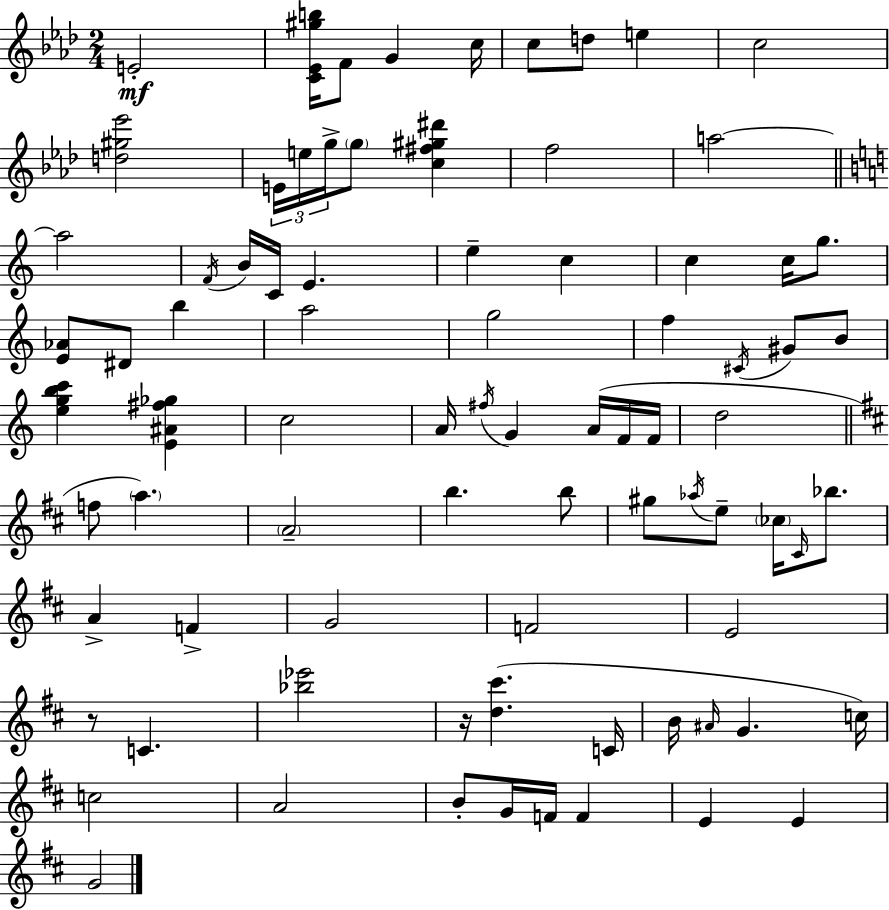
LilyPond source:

{
  \clef treble
  \numericTimeSignature
  \time 2/4
  \key aes \major
  e'2-.\mf | <c' ees' gis'' b''>16 f'8 g'4 c''16 | c''8 d''8 e''4 | c''2 | \break <d'' gis'' ees'''>2 | \tuplet 3/2 { e'16 e''16 g''16-> } \parenthesize g''8 <c'' fis'' gis'' dis'''>4 | f''2 | a''2~ | \break \bar "||" \break \key c \major a''2 | \acciaccatura { f'16 } b'16 c'16 e'4. | e''4-- c''4 | c''4 c''16 g''8. | \break <e' aes'>8 dis'8 b''4 | a''2 | g''2 | f''4 \acciaccatura { cis'16 } gis'8 b'8 | \break <e'' g'' b'' c'''>4 <e' ais' fis'' ges''>4 | c''2 | a'16 \acciaccatura { fis''16 } g'4 a'16( f'16 f'16 | d''2 | \break \bar "||" \break \key d \major f''8 \parenthesize a''4.) | \parenthesize a'2-- | b''4. b''8 | gis''8 \acciaccatura { aes''16 } e''8-- \parenthesize ces''16 \grace { cis'16 } bes''8. | \break a'4-> f'4-> | g'2 | f'2 | e'2 | \break r8 c'4. | <bes'' ees'''>2 | r16 <d'' cis'''>4.( c'16 | b'16 \grace { ais'16 } g'4. c''16) | \break c''2 | a'2 | b'8-. g'16 f'16 f'4 | e'4 e'4 | \break g'2 | \bar "|."
}